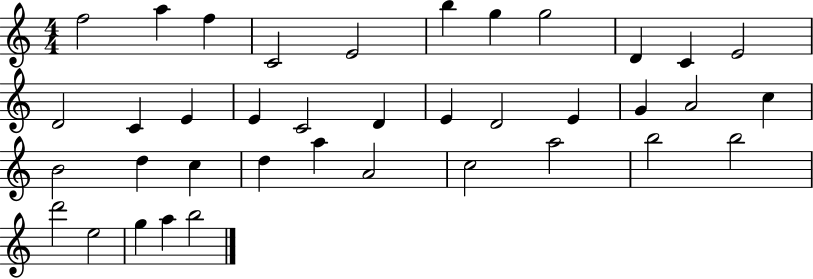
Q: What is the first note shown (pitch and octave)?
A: F5